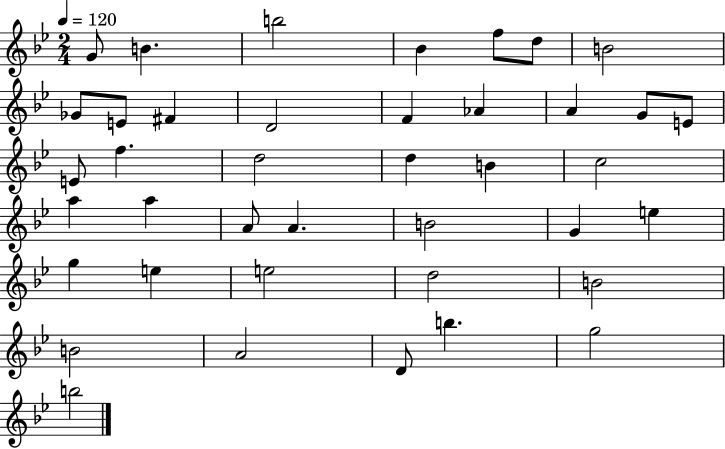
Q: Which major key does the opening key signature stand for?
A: Bb major